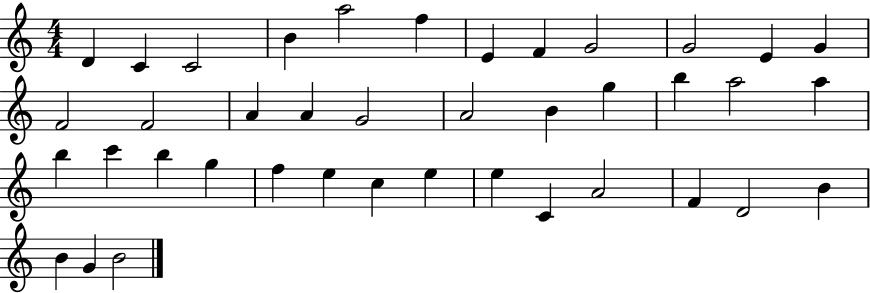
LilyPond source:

{
  \clef treble
  \numericTimeSignature
  \time 4/4
  \key c \major
  d'4 c'4 c'2 | b'4 a''2 f''4 | e'4 f'4 g'2 | g'2 e'4 g'4 | \break f'2 f'2 | a'4 a'4 g'2 | a'2 b'4 g''4 | b''4 a''2 a''4 | \break b''4 c'''4 b''4 g''4 | f''4 e''4 c''4 e''4 | e''4 c'4 a'2 | f'4 d'2 b'4 | \break b'4 g'4 b'2 | \bar "|."
}